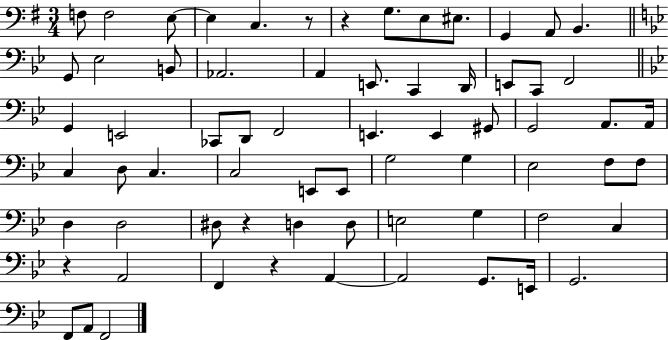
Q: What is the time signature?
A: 3/4